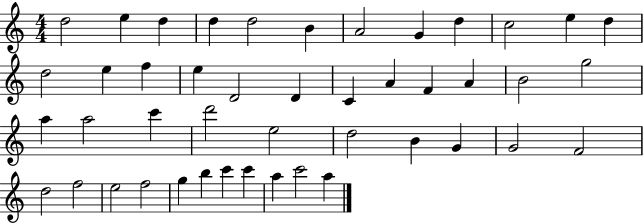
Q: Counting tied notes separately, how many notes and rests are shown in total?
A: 45